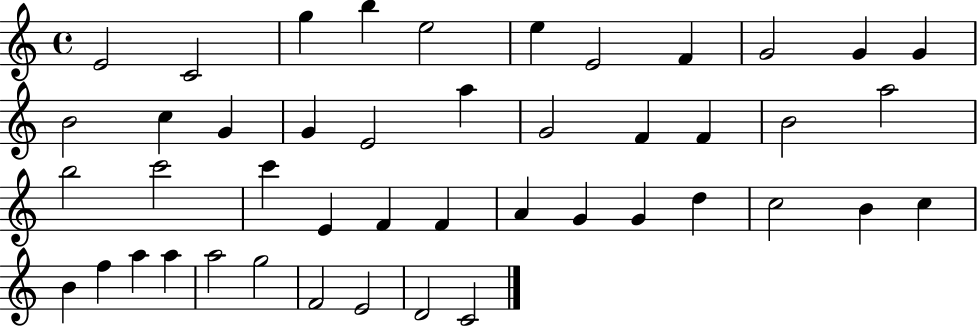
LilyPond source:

{
  \clef treble
  \time 4/4
  \defaultTimeSignature
  \key c \major
  e'2 c'2 | g''4 b''4 e''2 | e''4 e'2 f'4 | g'2 g'4 g'4 | \break b'2 c''4 g'4 | g'4 e'2 a''4 | g'2 f'4 f'4 | b'2 a''2 | \break b''2 c'''2 | c'''4 e'4 f'4 f'4 | a'4 g'4 g'4 d''4 | c''2 b'4 c''4 | \break b'4 f''4 a''4 a''4 | a''2 g''2 | f'2 e'2 | d'2 c'2 | \break \bar "|."
}